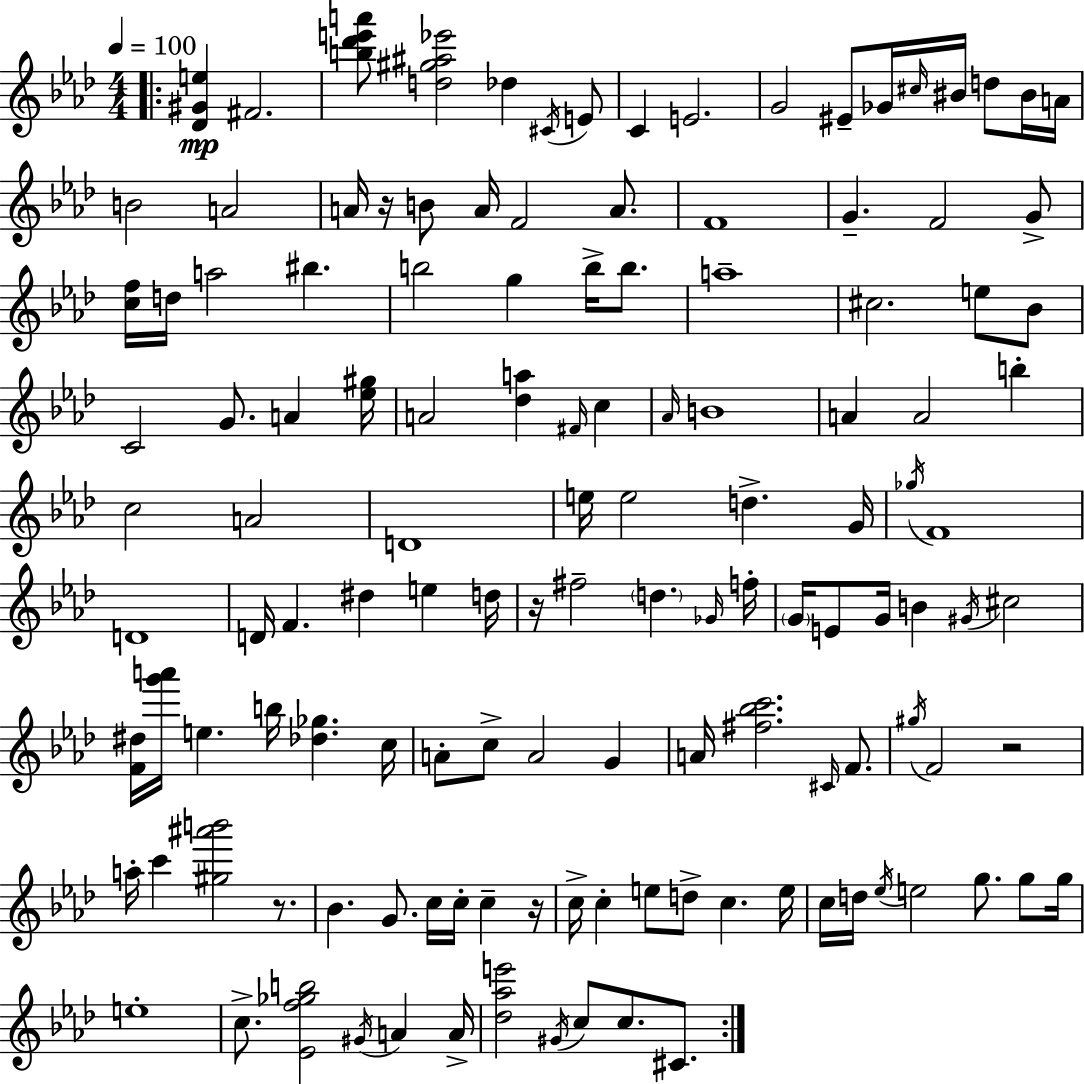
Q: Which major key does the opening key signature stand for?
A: Ab major